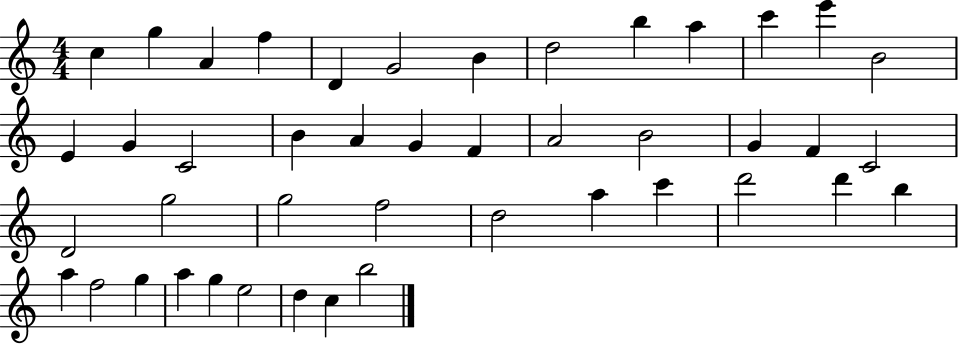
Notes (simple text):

C5/q G5/q A4/q F5/q D4/q G4/h B4/q D5/h B5/q A5/q C6/q E6/q B4/h E4/q G4/q C4/h B4/q A4/q G4/q F4/q A4/h B4/h G4/q F4/q C4/h D4/h G5/h G5/h F5/h D5/h A5/q C6/q D6/h D6/q B5/q A5/q F5/h G5/q A5/q G5/q E5/h D5/q C5/q B5/h